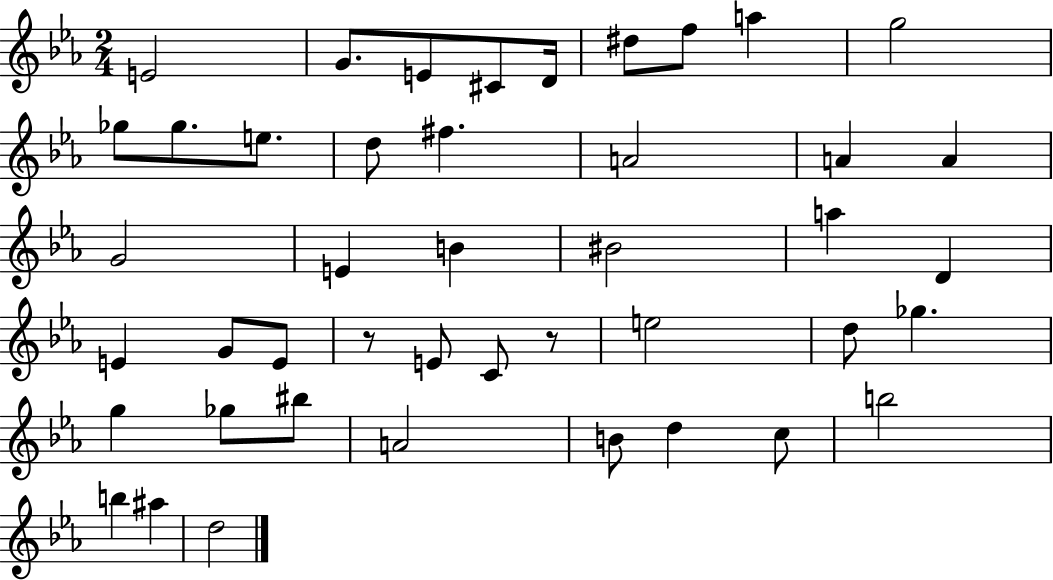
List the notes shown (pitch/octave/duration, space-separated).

E4/h G4/e. E4/e C#4/e D4/s D#5/e F5/e A5/q G5/h Gb5/e Gb5/e. E5/e. D5/e F#5/q. A4/h A4/q A4/q G4/h E4/q B4/q B#4/h A5/q D4/q E4/q G4/e E4/e R/e E4/e C4/e R/e E5/h D5/e Gb5/q. G5/q Gb5/e B#5/e A4/h B4/e D5/q C5/e B5/h B5/q A#5/q D5/h